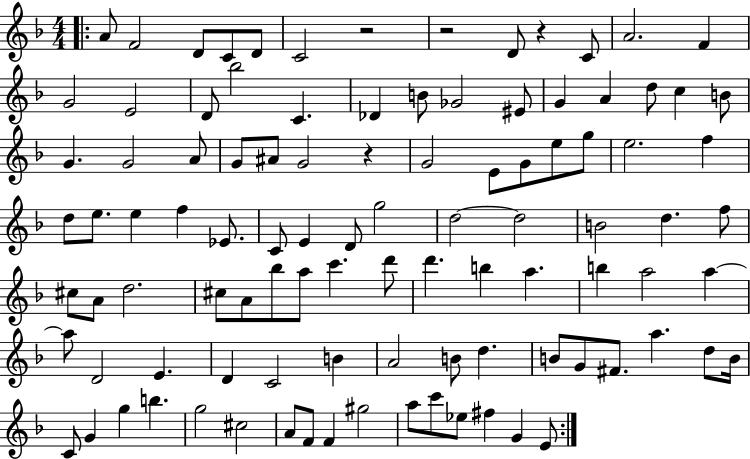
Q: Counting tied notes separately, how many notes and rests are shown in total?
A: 101